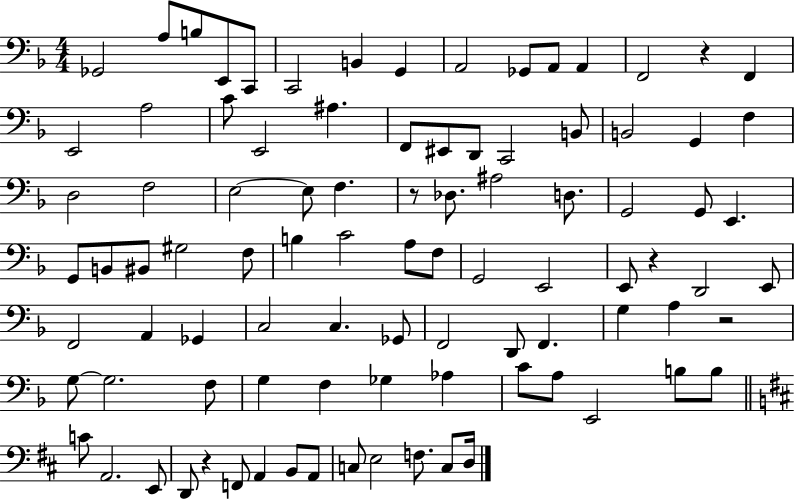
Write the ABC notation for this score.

X:1
T:
M:4/4
L:1/8
K:F clef=bass
_G,,4 A, =B, E,, C,, | C,,4 =B,,2 G,,2 | A,,4 _G,, A,, A,,2 | F,,4 z2 F,,2 |
E,,4 A,4 | C E,,4 ^A,3 | F,, ^E,, D,, C,,4 =B,, | =B,,4 G,,2 F,2 |
D,4 F,4 | E,4- E, F,3 | z _D,3/2 ^A,4 =D,3/2 | G,,4 G,, E,,3 |
G,, =B,, ^B,, ^G,4 F, | =B,2 C4 A, F, | G,,4 E,,4 | E,, z2 D,,4 E,, |
F,,4 A,,2 _G,,2 | C,4 C,3 _G,, | F,,4 D,, F,,3 | G,2 A,2 z4 |
G,- G,6 F, | G,2 F,2 _G,2 _A,2 | C A, E,,4 =B, =B, ||
K:D clef=bass
=C A,,6 E,, | D,, z2 =F,, A,,2 B,, A,, | =C, E,4 =F,3/2 =C, D,/2 |]